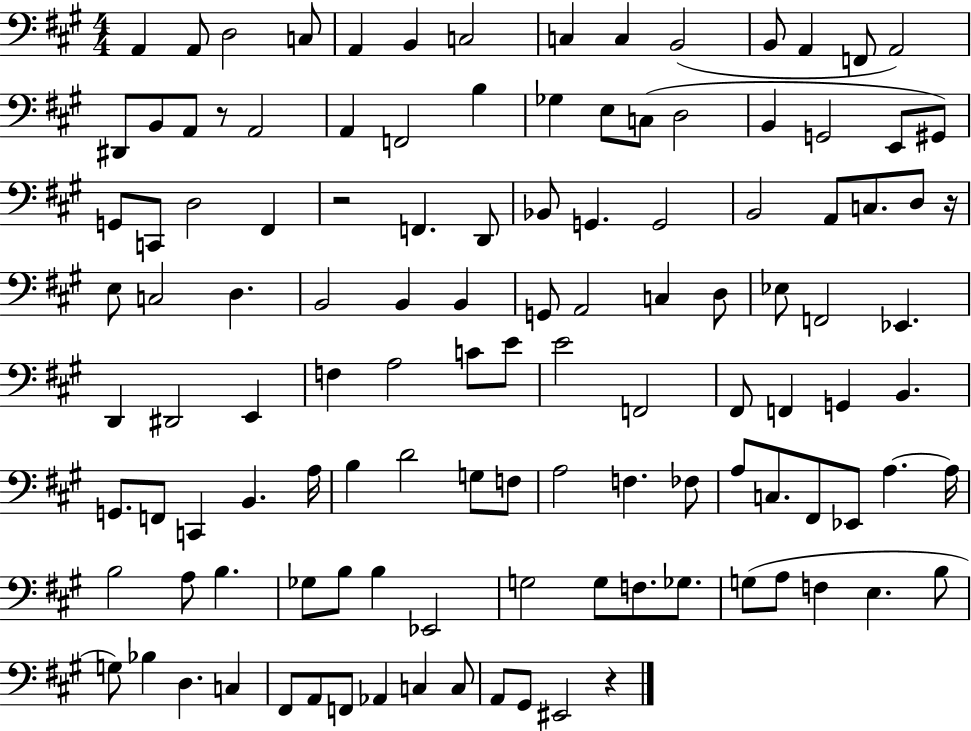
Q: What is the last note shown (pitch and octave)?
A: E#2